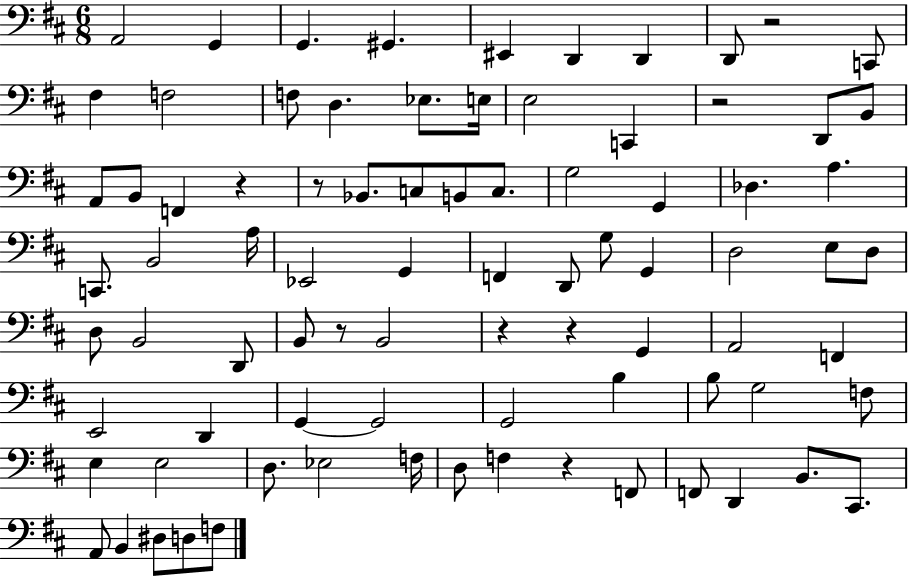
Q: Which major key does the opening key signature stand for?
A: D major